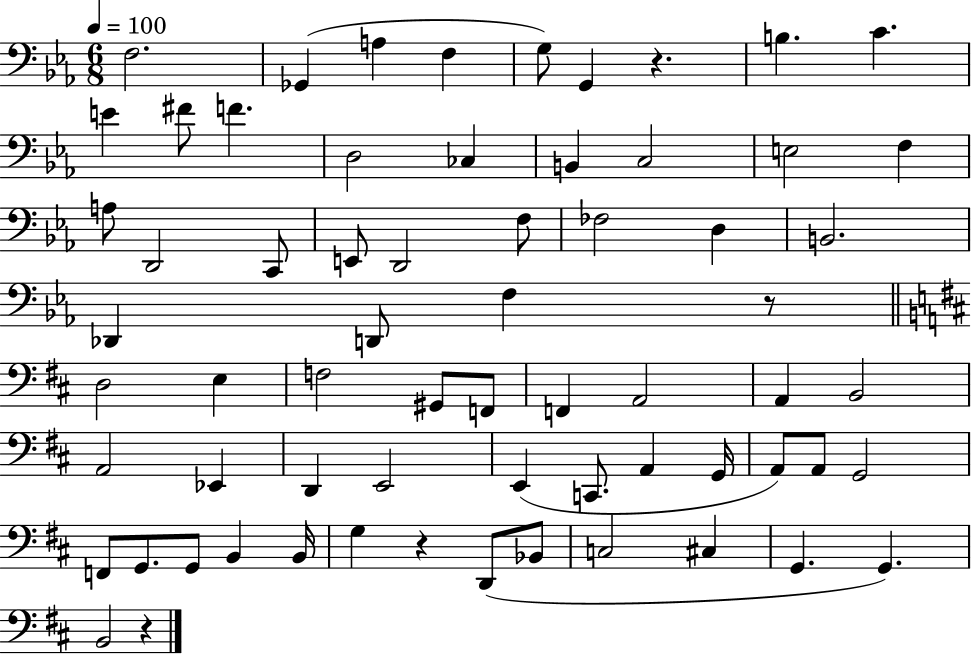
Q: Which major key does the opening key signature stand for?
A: Eb major